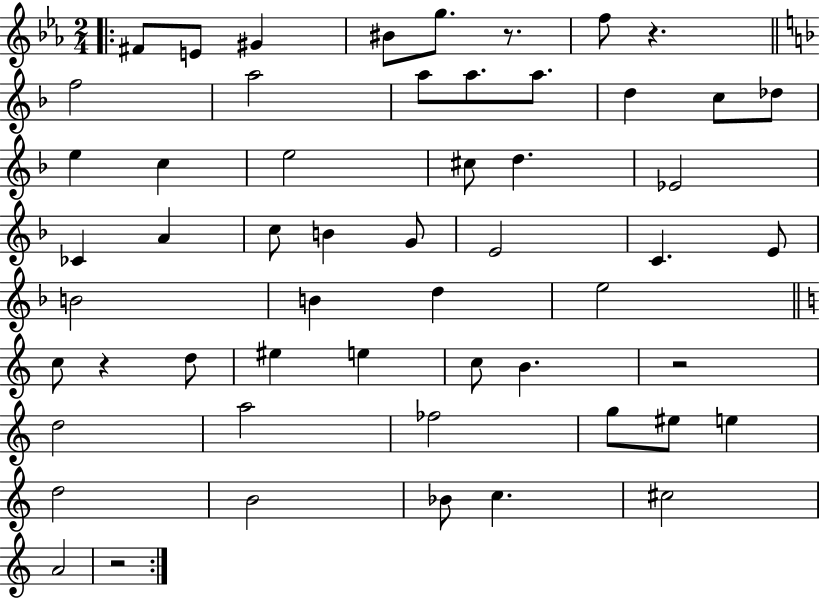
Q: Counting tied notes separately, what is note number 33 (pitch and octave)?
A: C5